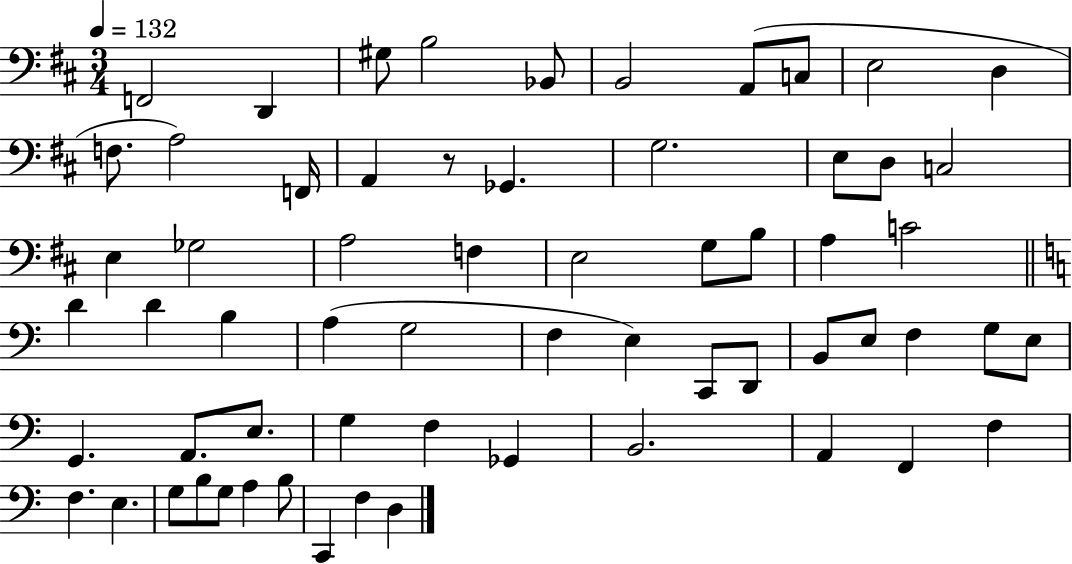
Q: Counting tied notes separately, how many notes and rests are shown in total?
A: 63